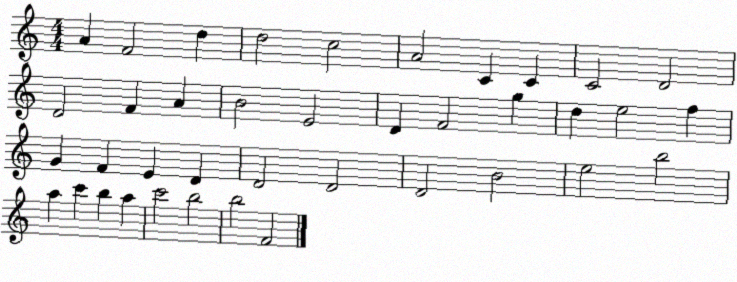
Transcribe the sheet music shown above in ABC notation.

X:1
T:
M:4/4
L:1/8
K:C
A2 F4 d2 | d4 c4 | A4 C2 C2 | C4 D4 |
D4 F2 A2 | B4 E4 | D2 F4 g2 | d2 e4 f2 |
G2 F2 E2 D2 | D4 D4 | D4 B4 | e4 b4 |
a2 c'2 b2 a2 | c'4 b4 | b4 F4 |]